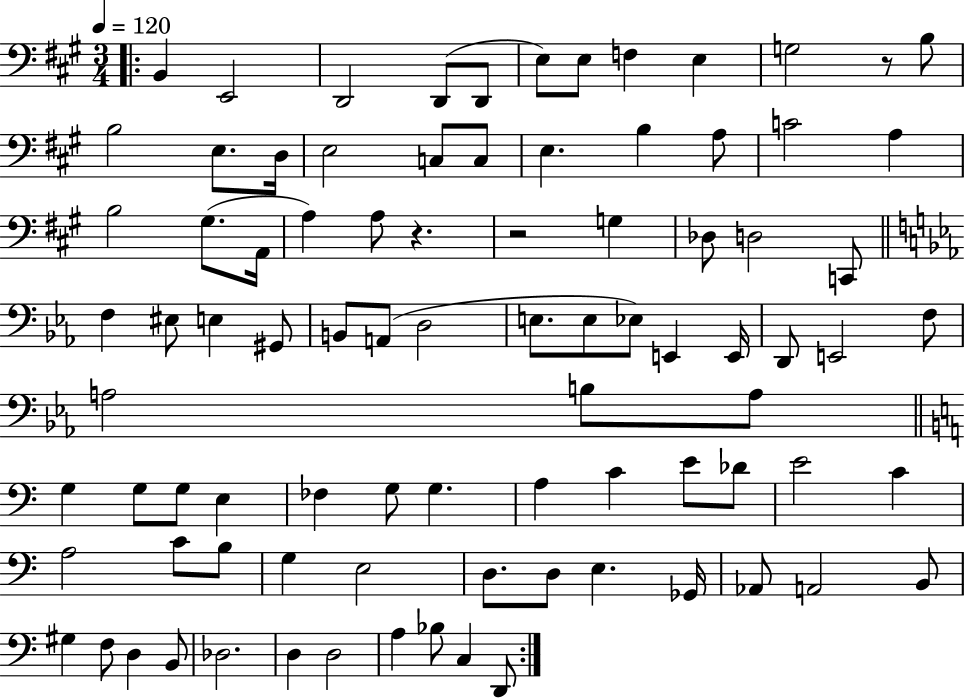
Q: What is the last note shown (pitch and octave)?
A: D2